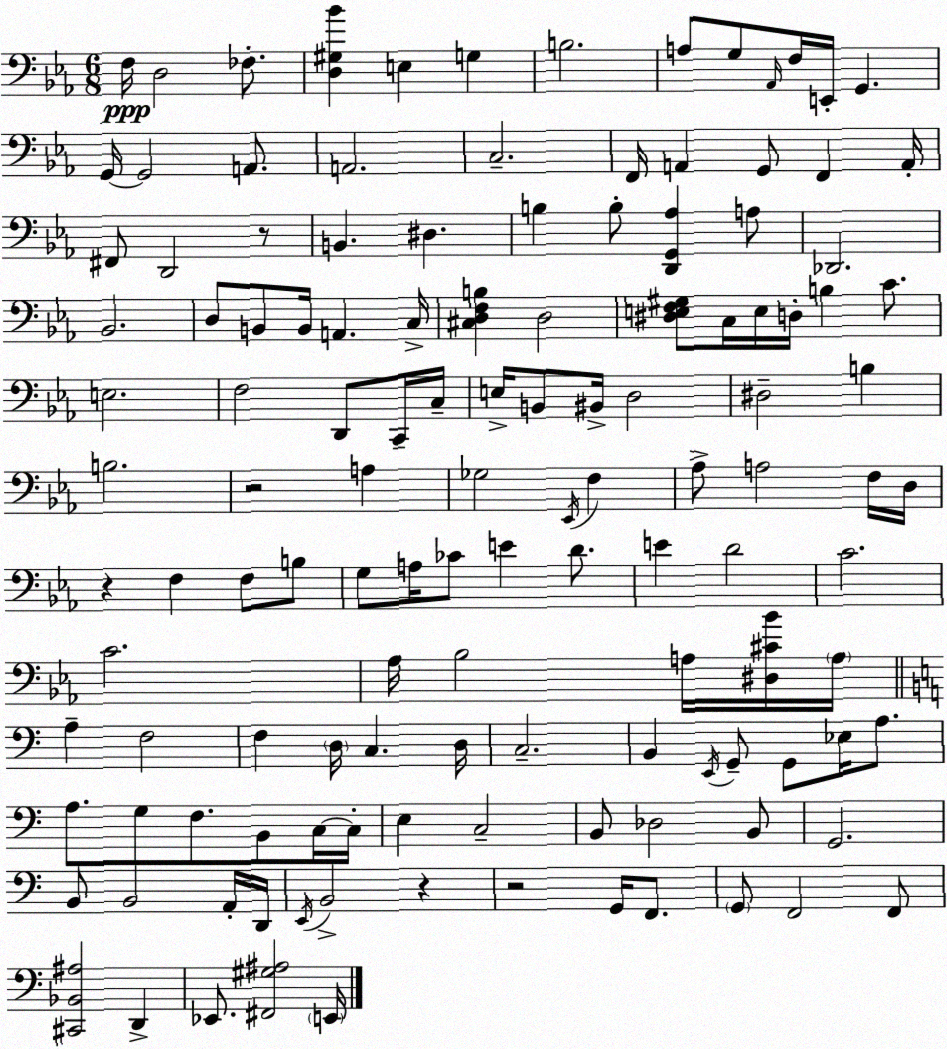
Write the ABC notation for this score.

X:1
T:
M:6/8
L:1/8
K:Cm clef=bass
!ppp!F,/2 D,4 ._F,3/2 | [D,^G,B]2 =E,2 =G,2 | =B,6 | =A, G, {_A,,/2} F,/2 .=E,,/2 G,,3 |
G,,/2- G,,4 =A,,3/2 | =A,,6 | !tenuto!C,6 | F,,/2 =A,,2 G,, F,,2 .=A,,/2 |
^F,, D,,4 z | =B,,3 ^D,3 | =B,2 .=B, [D,,G,,A,]2 =A, | _D,,6 |
B,,6 | D, =B,, =B,,/2 =A,,3 !accent!C,/2 | [^C,D,F,=B,]2 D,4 | [^D,=E,F,^G,] C,/2 =E,/2 .=D,/2 =B,2 C3/2 |
=E,6 | F,4 D,, !tenuto!C,,/2 !tenuto!C,/2 | !accent!=E,/2 =B,, !accent!^B,,/2 D,4 | !tenuto!^D,4 =B,2 |
=B,6 | z4 =A,2 | _G,4 {/E,,/2} F,2 | !accent!A, =A,4 F,/2 D,/2 |
z2 F,2 F, =B, | G, =A,/2 _C =E2 D3/2 | =E2 D4 | C6 |
C6 | A,/2 B,4 =A,/2 [^D,^CB]/2 =A,/2 ||
K:C clef=bass
!tenuto!A,2 F,4 | F,2 D,/2 C,3 D,/2 | !tenuto!C,6 | B,,2 {/E,,/2} !tenuto!G,, G,, _E,/2 A,3/2 |
A,3/2 G, F,3/2 B,, C,/2- .C,/2 | E,2 !tenuto!C,4 | B,, _D,4 B,, | G,,6 |
B,, B,,4 .A,,/2 D,,/2 | {/E,,/2} !accent!B,,4 z2 | z4 G,,/2 F,,3/2 | G,, F,,4 F,, |
[^C,,_B,,^A,]4 !accent!D,,2 | _E,,3/2 [^F,,^G,^A,]4 =E,,/2 |]